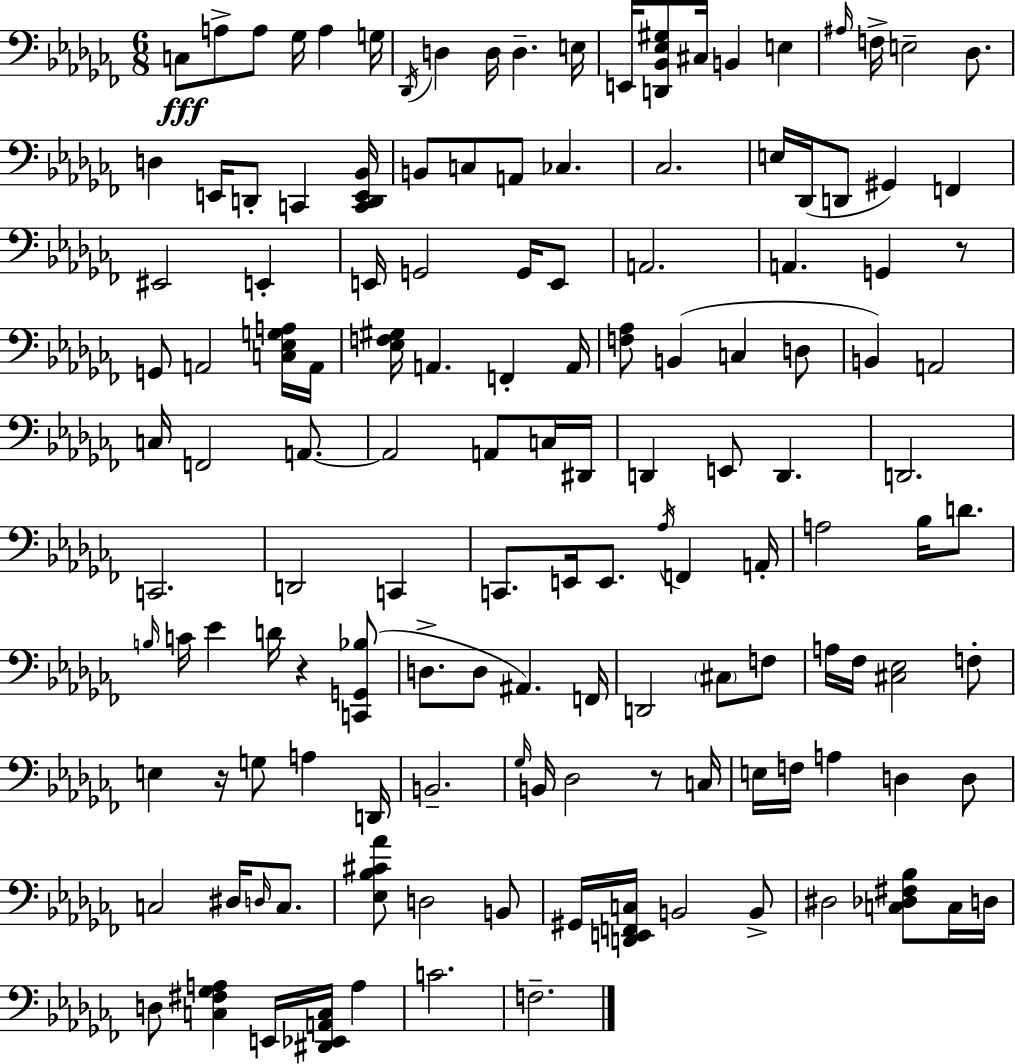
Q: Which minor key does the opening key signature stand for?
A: Ab minor